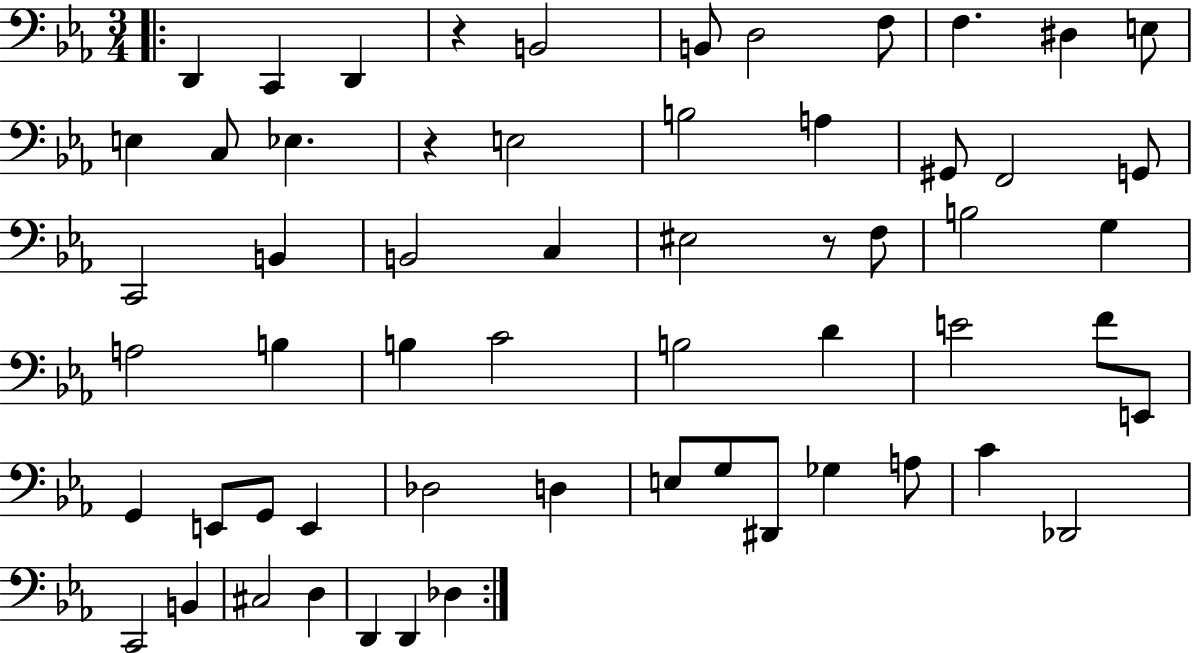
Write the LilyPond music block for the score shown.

{
  \clef bass
  \numericTimeSignature
  \time 3/4
  \key ees \major
  \repeat volta 2 { \bar ".|:" d,4 c,4 d,4 | r4 b,2 | b,8 d2 f8 | f4. dis4 e8 | \break e4 c8 ees4. | r4 e2 | b2 a4 | gis,8 f,2 g,8 | \break c,2 b,4 | b,2 c4 | eis2 r8 f8 | b2 g4 | \break a2 b4 | b4 c'2 | b2 d'4 | e'2 f'8 e,8 | \break g,4 e,8 g,8 e,4 | des2 d4 | e8 g8 dis,8 ges4 a8 | c'4 des,2 | \break c,2 b,4 | cis2 d4 | d,4 d,4 des4 | }
}